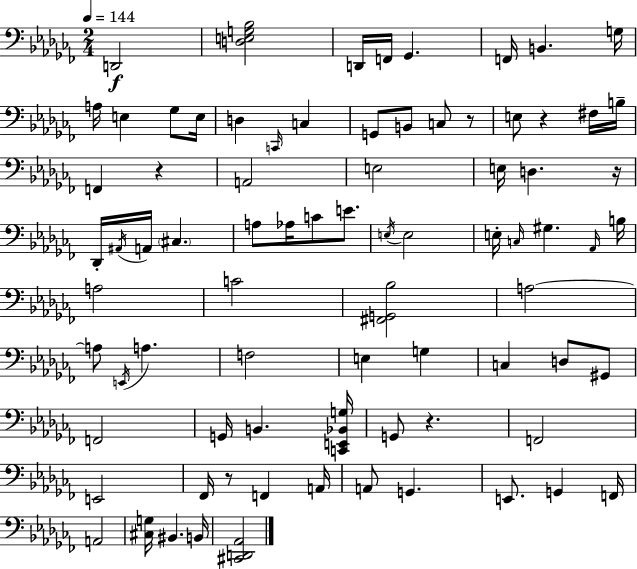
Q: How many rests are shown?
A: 6